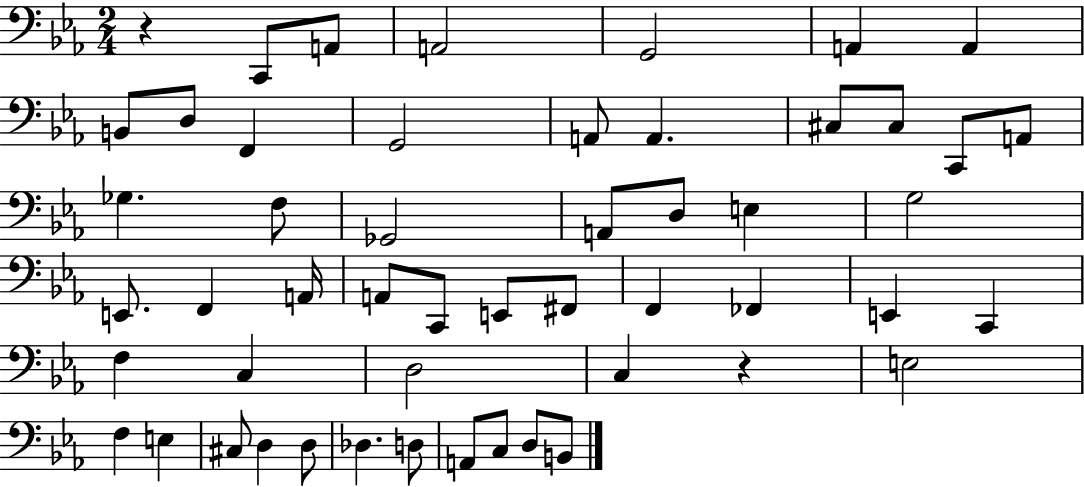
R/q C2/e A2/e A2/h G2/h A2/q A2/q B2/e D3/e F2/q G2/h A2/e A2/q. C#3/e C#3/e C2/e A2/e Gb3/q. F3/e Gb2/h A2/e D3/e E3/q G3/h E2/e. F2/q A2/s A2/e C2/e E2/e F#2/e F2/q Fb2/q E2/q C2/q F3/q C3/q D3/h C3/q R/q E3/h F3/q E3/q C#3/e D3/q D3/e Db3/q. D3/e A2/e C3/e D3/e B2/e